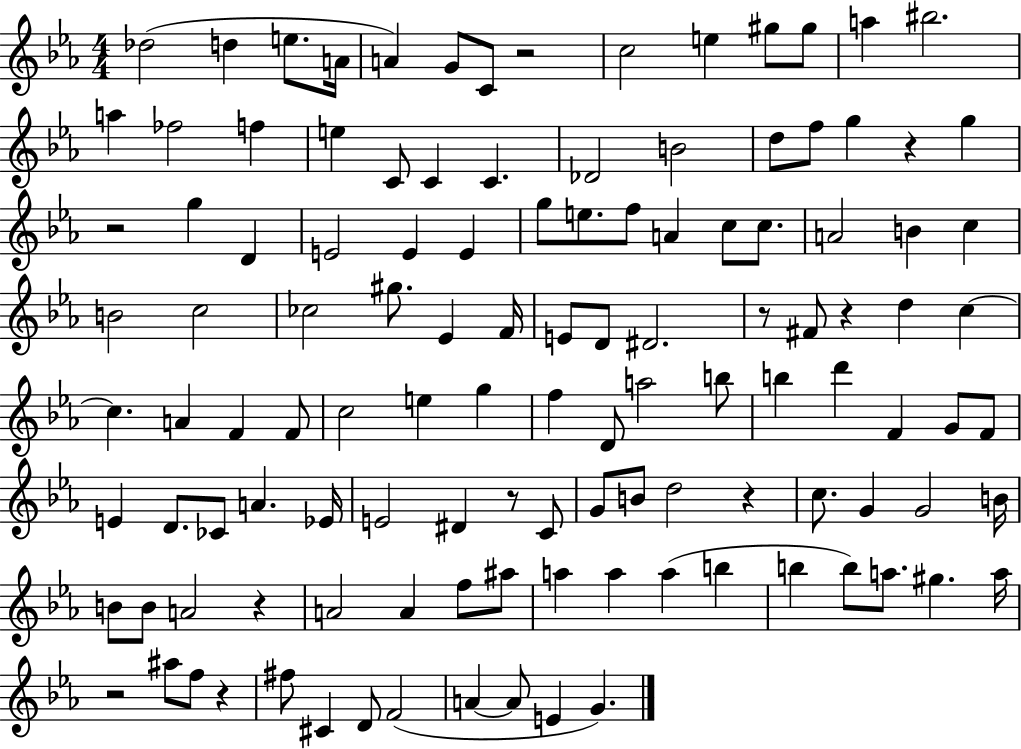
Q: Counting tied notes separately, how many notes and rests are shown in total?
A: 119